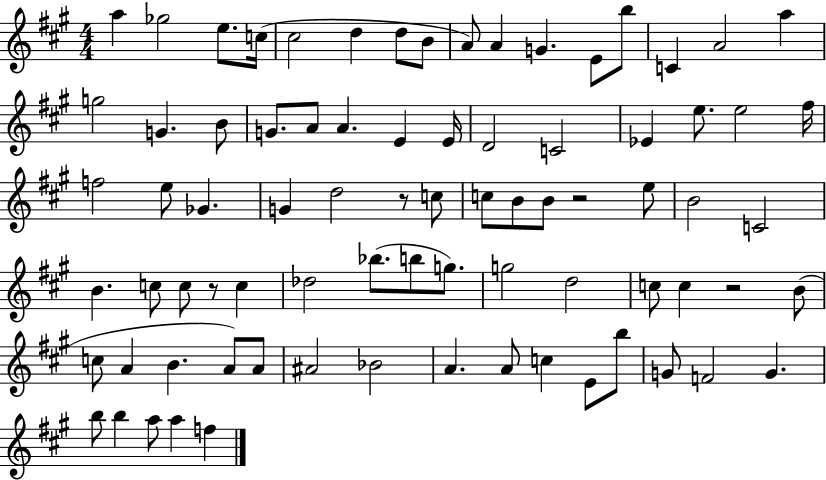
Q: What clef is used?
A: treble